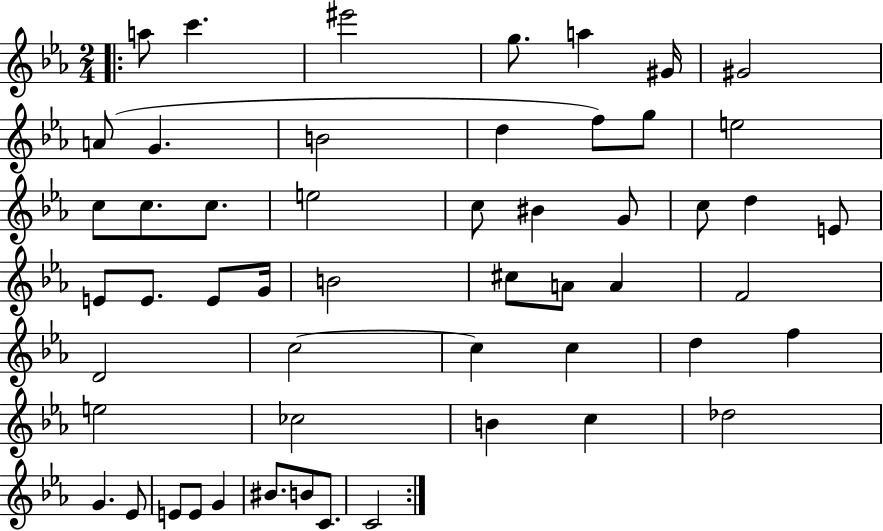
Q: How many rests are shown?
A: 0